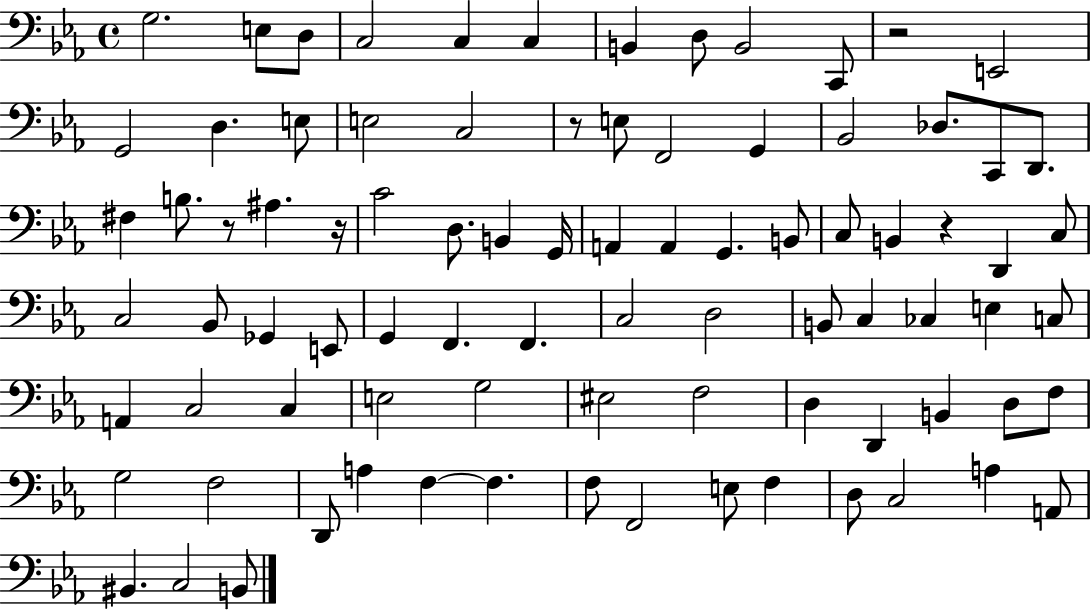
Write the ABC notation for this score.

X:1
T:
M:C
L:1/8
K:Eb clef=bass
G,6 =E, D, | C,4 C,2 C,2 | =B,,2 D, =B,,4 C,, | z4 =E,,4 |
G,,4 D,3 =E, | =E,4 C,4 | z =E, F,,4 G,,2 | B,,4 _D,3/2 C,, =D,,3/2 |
^F,2 =B,3/2 z ^A,3 z/2 | C4 D,3/2 =B,,2 G,,/2 | =A,,2 =A,,2 G,,3 =B,, | C, =B,,2 z2 D,,2 C, |
C,4 B,, _G,,2 =E,, | G,,2 F,,3 F,,3 | C,4 D,4 | =B,, C,2 _C,2 =E,2 =C, |
=A,,2 C,4 C,2 | =E,4 G,4 | ^E,4 F,4 | D,2 D,,2 =B,,2 D, F, |
G,4 F,4 | D,, =A,2 F,2- F,3 | F, F,,4 =E, F,2 | D, C,4 =A,2 =A,, |
^B,,3 C,4 =B,, |]